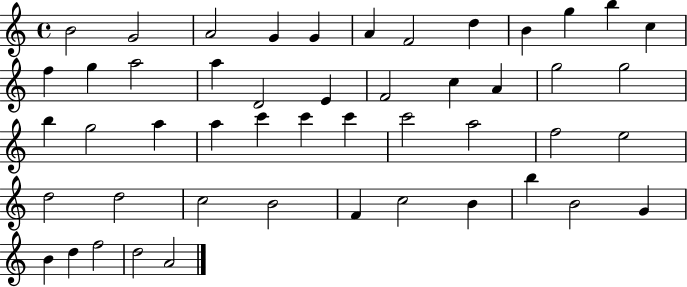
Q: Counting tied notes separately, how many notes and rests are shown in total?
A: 49